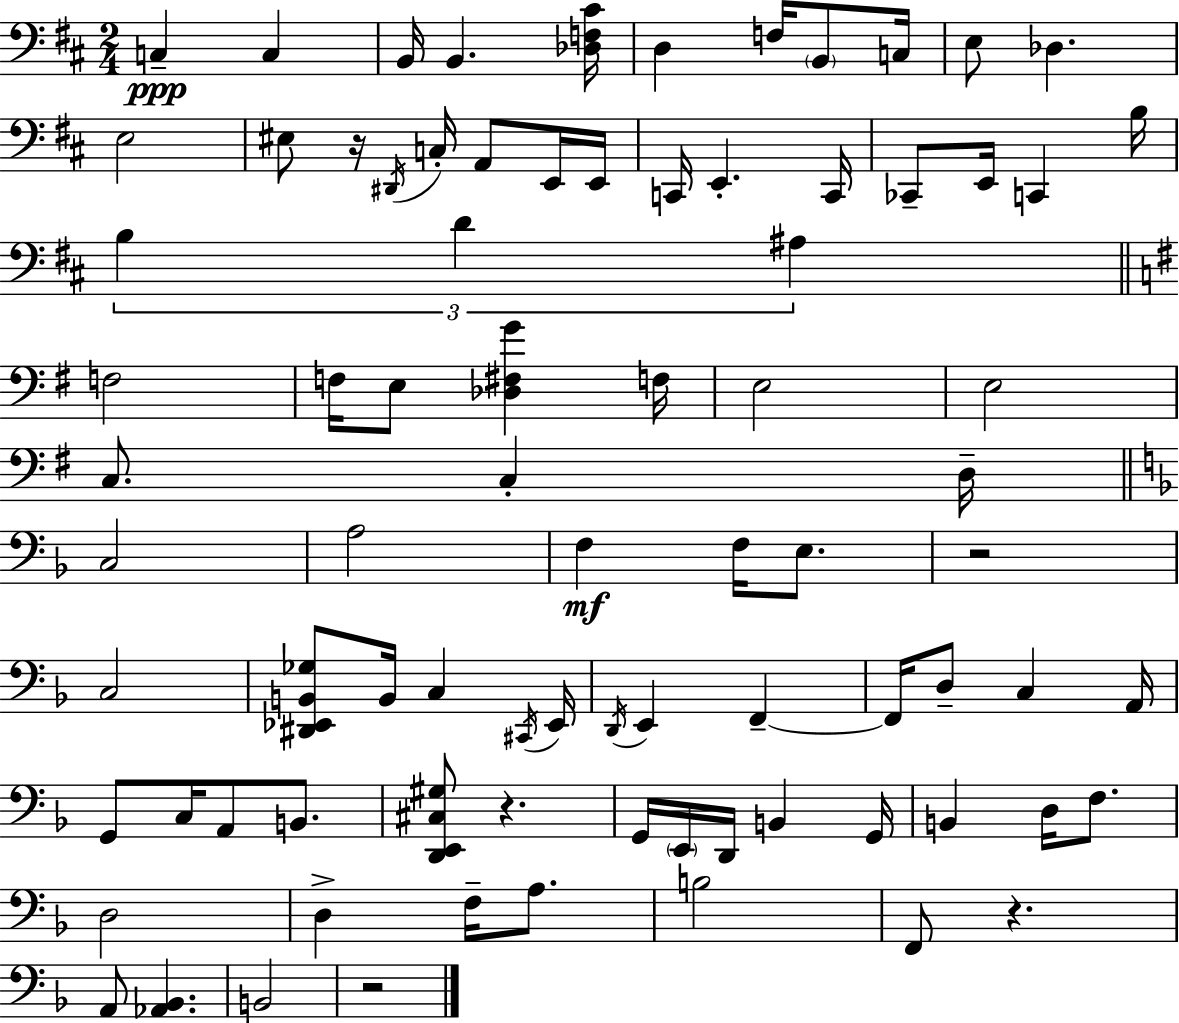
C3/q C3/q B2/s B2/q. [Db3,F3,C#4]/s D3/q F3/s B2/e C3/s E3/e Db3/q. E3/h E#3/e R/s {D#2/s} C3/s A2/e E2/s E2/s C2/s E2/q. C2/s Cb2/e E2/s C2/q B3/s 3(B3/q D4/q A#3/q) F3/h F3/s E3/e [Db3,F#3,G4]/q F3/s E3/h E3/h C3/e. C3/q D3/s C3/h A3/h F3/q F3/s E3/e. R/h C3/h [D#2,Eb2,B2,Gb3]/e B2/s C3/q {C#2/s} Eb2/s {D2/s} E2/q F2/q F2/s D3/e C3/q A2/s G2/e C3/s A2/e B2/e. [D2,E2,C#3,G#3]/e R/q. G2/s E2/s D2/s B2/q G2/s B2/q D3/s F3/e. D3/h D3/q F3/s A3/e. B3/h F2/e R/q. A2/e [Ab2,Bb2]/q. B2/h R/h